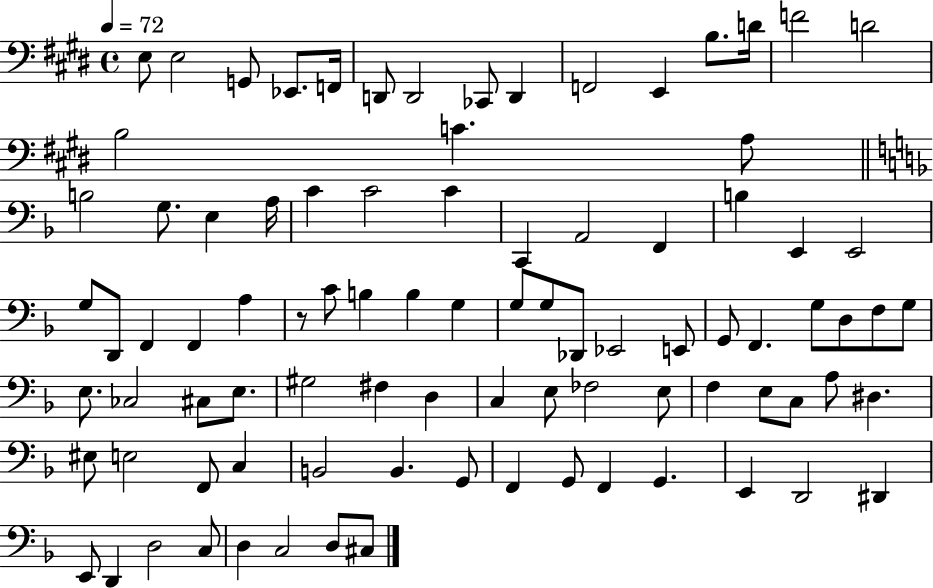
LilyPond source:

{
  \clef bass
  \time 4/4
  \defaultTimeSignature
  \key e \major
  \tempo 4 = 72
  e8 e2 g,8 ees,8. f,16 | d,8 d,2 ces,8 d,4 | f,2 e,4 b8. d'16 | f'2 d'2 | \break b2 c'4. a8 | \bar "||" \break \key d \minor b2 g8. e4 a16 | c'4 c'2 c'4 | c,4 a,2 f,4 | b4 e,4 e,2 | \break g8 d,8 f,4 f,4 a4 | r8 c'8 b4 b4 g4 | g8 g8 des,8 ees,2 e,8 | g,8 f,4. g8 d8 f8 g8 | \break e8. ces2 cis8 e8. | gis2 fis4 d4 | c4 e8 fes2 e8 | f4 e8 c8 a8 dis4. | \break eis8 e2 f,8 c4 | b,2 b,4. g,8 | f,4 g,8 f,4 g,4. | e,4 d,2 dis,4 | \break e,8 d,4 d2 c8 | d4 c2 d8 cis8 | \bar "|."
}